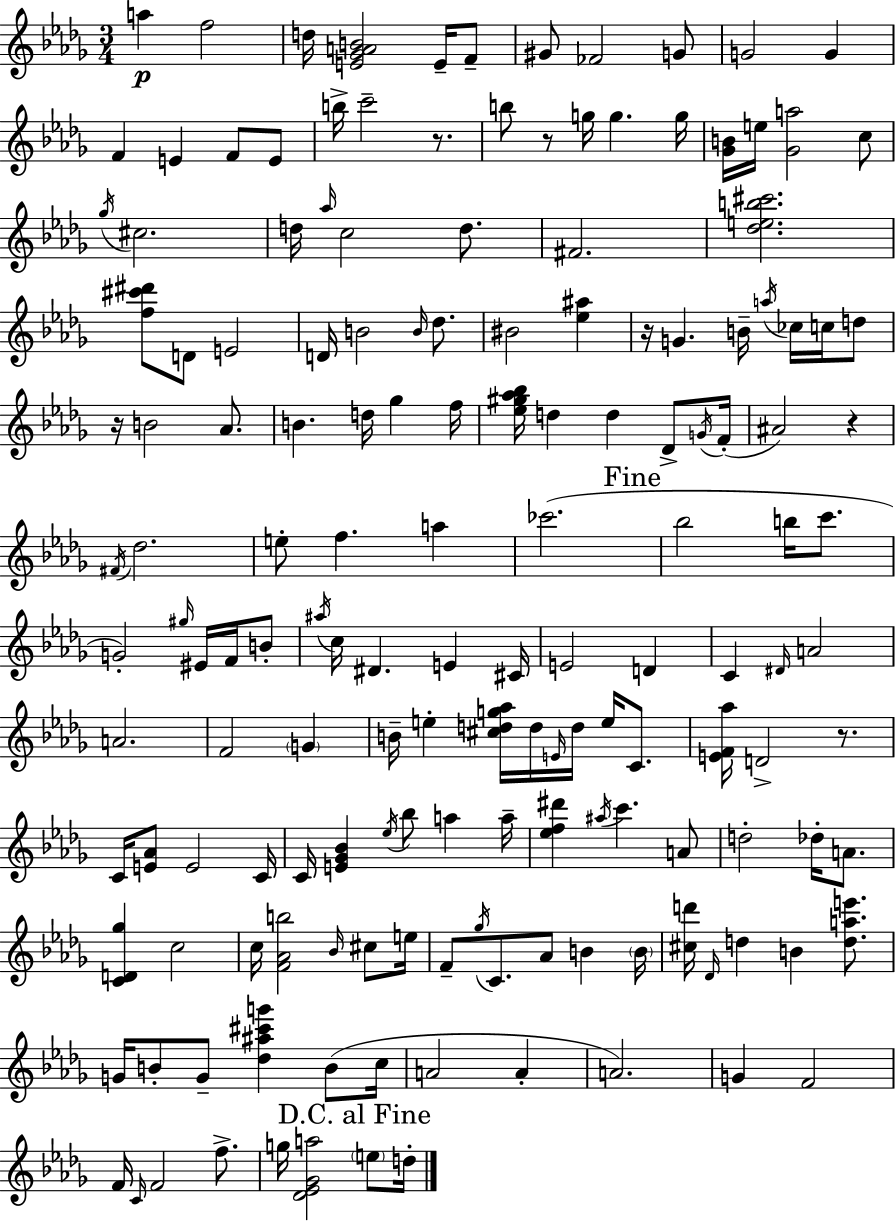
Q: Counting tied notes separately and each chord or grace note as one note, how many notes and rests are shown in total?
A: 158